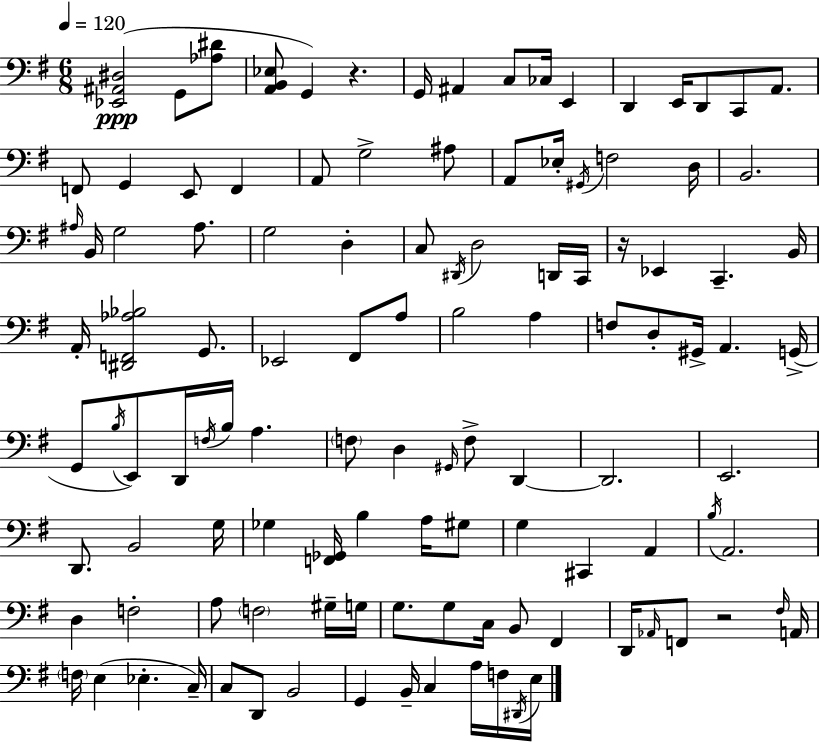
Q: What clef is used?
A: bass